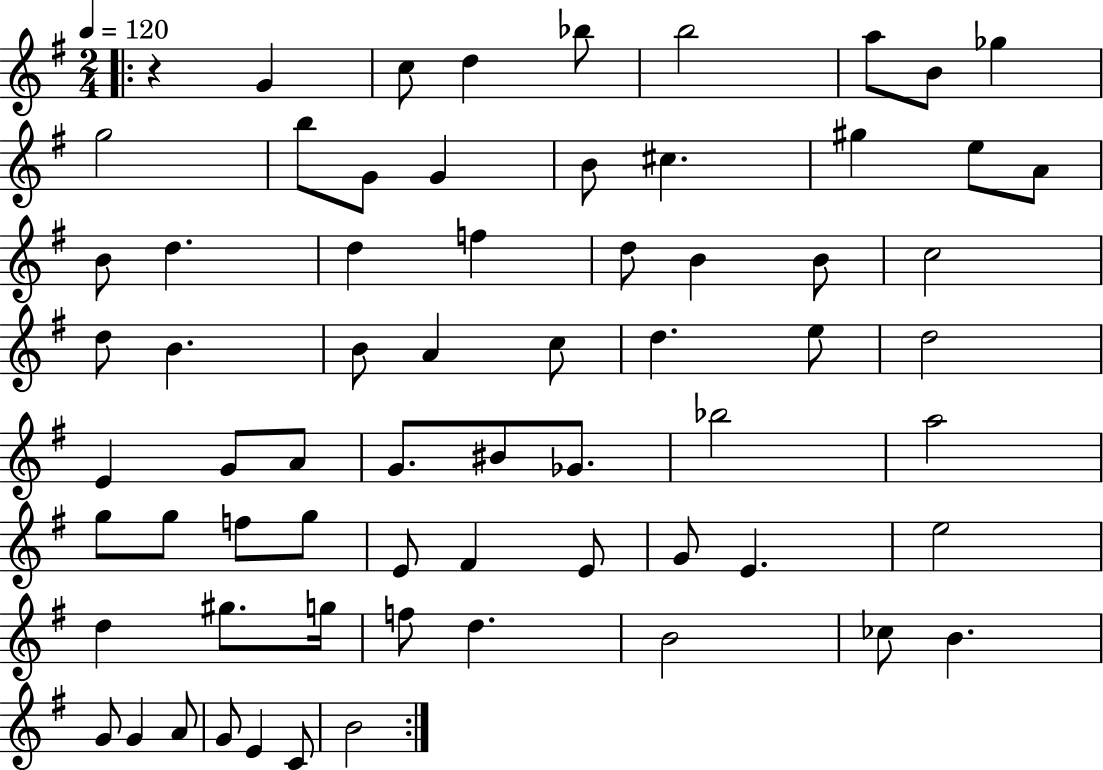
R/q G4/q C5/e D5/q Bb5/e B5/h A5/e B4/e Gb5/q G5/h B5/e G4/e G4/q B4/e C#5/q. G#5/q E5/e A4/e B4/e D5/q. D5/q F5/q D5/e B4/q B4/e C5/h D5/e B4/q. B4/e A4/q C5/e D5/q. E5/e D5/h E4/q G4/e A4/e G4/e. B#4/e Gb4/e. Bb5/h A5/h G5/e G5/e F5/e G5/e E4/e F#4/q E4/e G4/e E4/q. E5/h D5/q G#5/e. G5/s F5/e D5/q. B4/h Cb5/e B4/q. G4/e G4/q A4/e G4/e E4/q C4/e B4/h